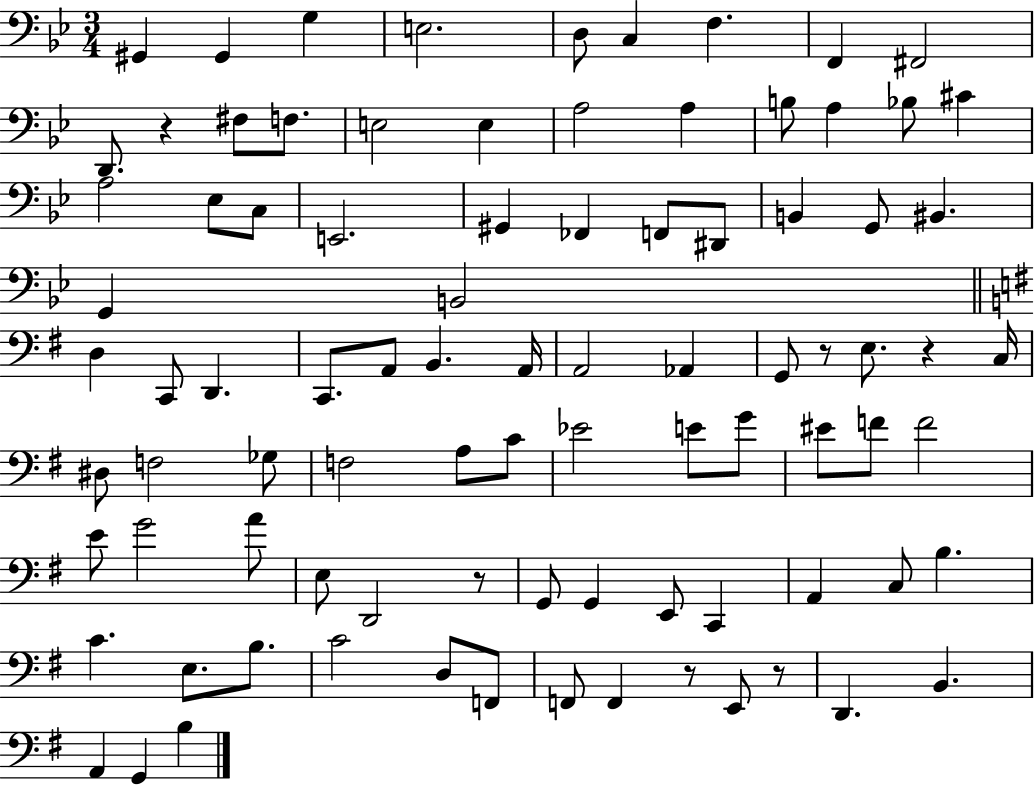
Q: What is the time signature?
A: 3/4